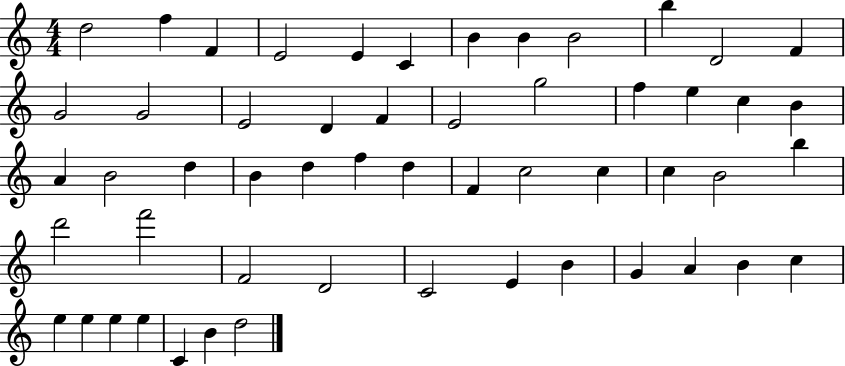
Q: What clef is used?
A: treble